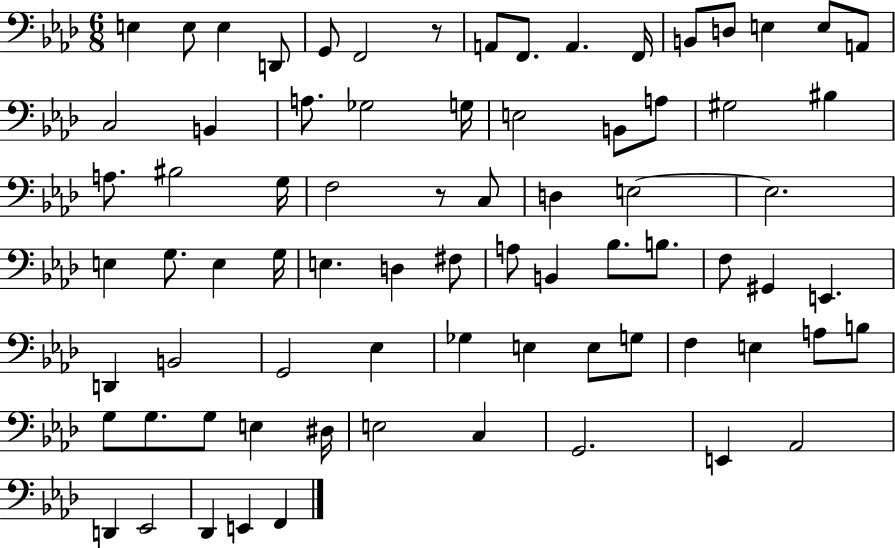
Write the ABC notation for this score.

X:1
T:
M:6/8
L:1/8
K:Ab clef=bass
=E,2 =E, =E,2 =D,, | G,, F,,4 z | =A,, F,,3/2 =A,,3 F,,/2 | =B,, =D, =E,2 =E, =A,, |
C,4 =B,,2 | =A,3/2 _G,4 =G,/2 | =E,4 =B,, =A, | ^G,4 ^B,2 |
=A,3/2 ^B,4 G,/2 | F,4 z C, | =D,2 =E,4- | =E,6 |
=E,2 G,3/2 =E,2 G,/2 | =E,3 =D,2 ^F, | =A, =B,,2 _B,3/2 =B,3/2 | F, ^G,,2 =E,,3 |
=D,,2 =B,,4 | G,,4 E,2 | _G,2 =E,2 =E, =G, | F,2 =E,2 =A, =B, |
G, G,3/2 G, =E,2 ^D,/2 | =E,4 C,2 | G,,6 | =E,,2 A,,4 |
=D,,2 E,,4 | D,,2 =E,,2 F,,2 |]